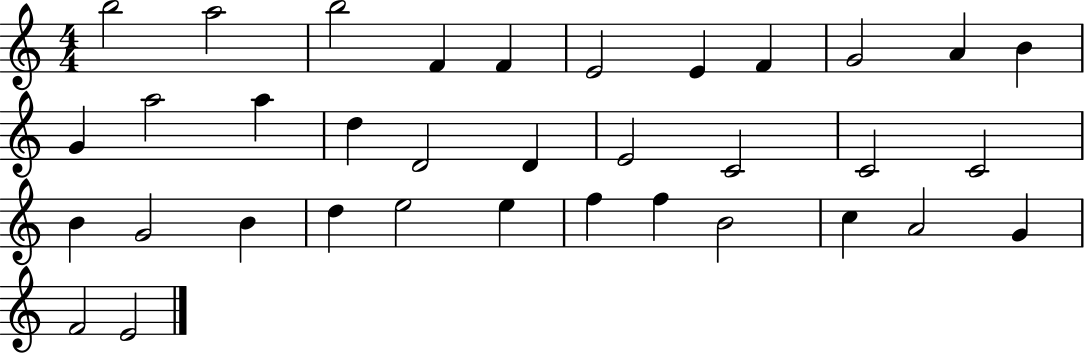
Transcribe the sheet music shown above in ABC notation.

X:1
T:
M:4/4
L:1/8
K:C
b4 a4 | b4 F2 F2 | E4 E2 F2 | G4 A2 B2 |
G2 a4 a2 | d2 D4 D2 | E4 C4 | C4 C4 |
B2 G4 B2 | d2 e4 e2 | f2 f2 B4 | c2 A4 G2 |
F4 E4 |]